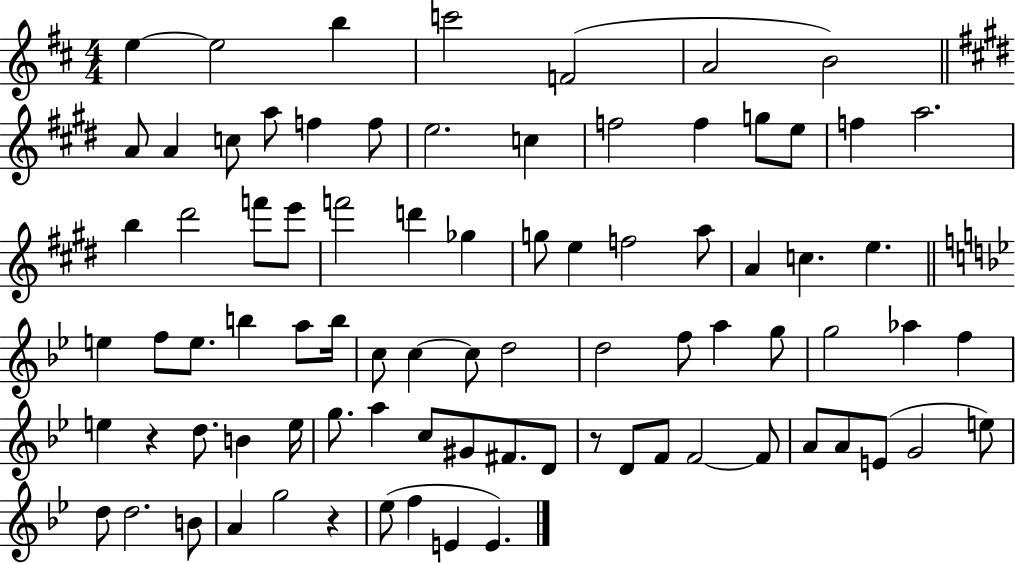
E5/q E5/h B5/q C6/h F4/h A4/h B4/h A4/e A4/q C5/e A5/e F5/q F5/e E5/h. C5/q F5/h F5/q G5/e E5/e F5/q A5/h. B5/q D#6/h F6/e E6/e F6/h D6/q Gb5/q G5/e E5/q F5/h A5/e A4/q C5/q. E5/q. E5/q F5/e E5/e. B5/q A5/e B5/s C5/e C5/q C5/e D5/h D5/h F5/e A5/q G5/e G5/h Ab5/q F5/q E5/q R/q D5/e. B4/q E5/s G5/e. A5/q C5/e G#4/e F#4/e. D4/e R/e D4/e F4/e F4/h F4/e A4/e A4/e E4/e G4/h E5/e D5/e D5/h. B4/e A4/q G5/h R/q Eb5/e F5/q E4/q E4/q.